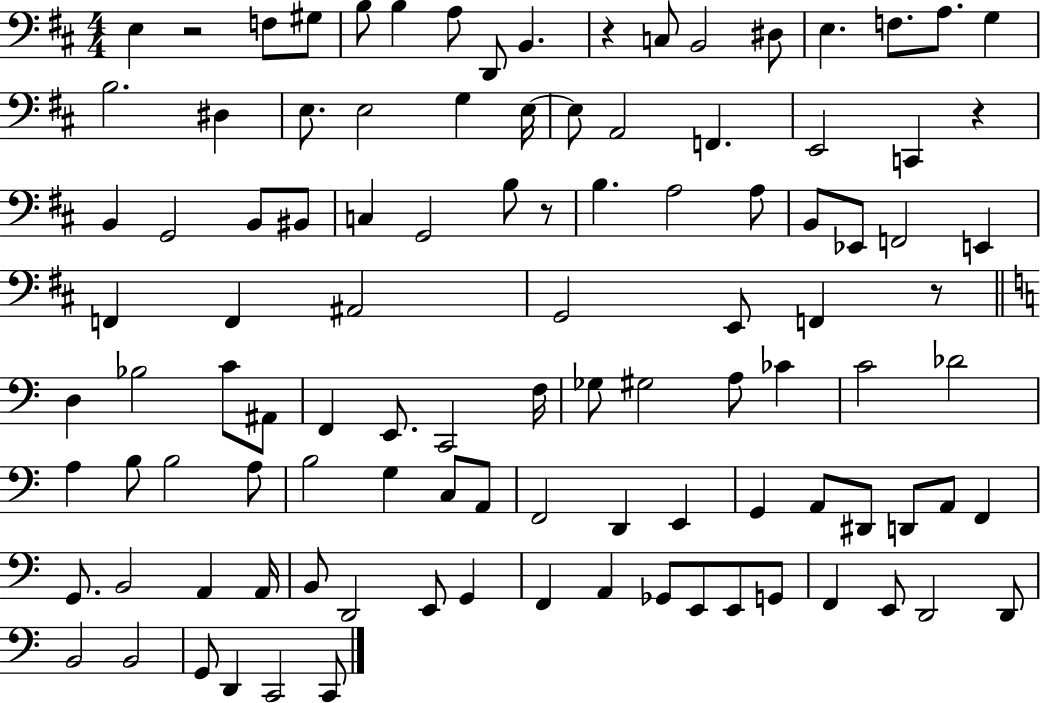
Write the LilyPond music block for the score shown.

{
  \clef bass
  \numericTimeSignature
  \time 4/4
  \key d \major
  e4 r2 f8 gis8 | b8 b4 a8 d,8 b,4. | r4 c8 b,2 dis8 | e4. f8. a8. g4 | \break b2. dis4 | e8. e2 g4 e16~ | e8 a,2 f,4. | e,2 c,4 r4 | \break b,4 g,2 b,8 bis,8 | c4 g,2 b8 r8 | b4. a2 a8 | b,8 ees,8 f,2 e,4 | \break f,4 f,4 ais,2 | g,2 e,8 f,4 r8 | \bar "||" \break \key c \major d4 bes2 c'8 ais,8 | f,4 e,8. c,2 f16 | ges8 gis2 a8 ces'4 | c'2 des'2 | \break a4 b8 b2 a8 | b2 g4 c8 a,8 | f,2 d,4 e,4 | g,4 a,8 dis,8 d,8 a,8 f,4 | \break g,8. b,2 a,4 a,16 | b,8 d,2 e,8 g,4 | f,4 a,4 ges,8 e,8 e,8 g,8 | f,4 e,8 d,2 d,8 | \break b,2 b,2 | g,8 d,4 c,2 c,8 | \bar "|."
}